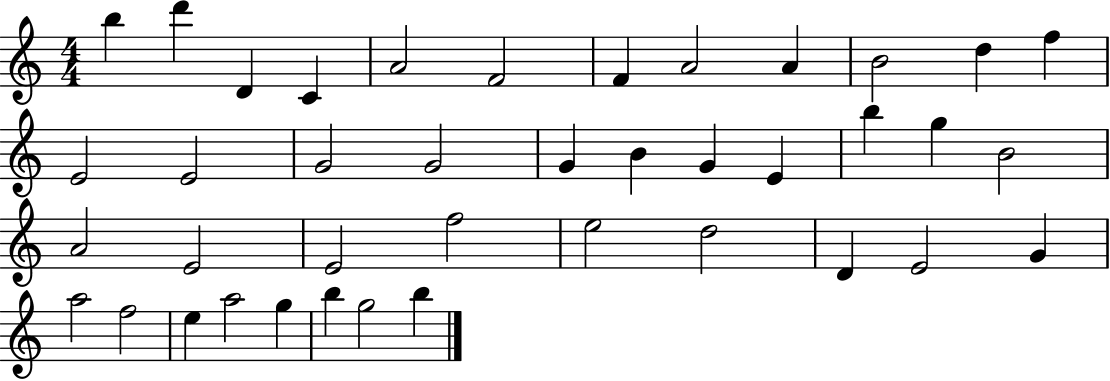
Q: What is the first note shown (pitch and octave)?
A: B5